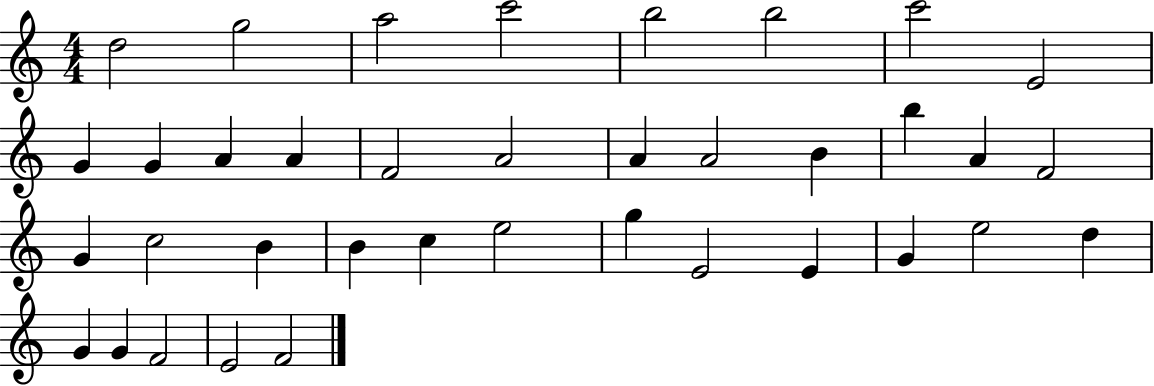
{
  \clef treble
  \numericTimeSignature
  \time 4/4
  \key c \major
  d''2 g''2 | a''2 c'''2 | b''2 b''2 | c'''2 e'2 | \break g'4 g'4 a'4 a'4 | f'2 a'2 | a'4 a'2 b'4 | b''4 a'4 f'2 | \break g'4 c''2 b'4 | b'4 c''4 e''2 | g''4 e'2 e'4 | g'4 e''2 d''4 | \break g'4 g'4 f'2 | e'2 f'2 | \bar "|."
}